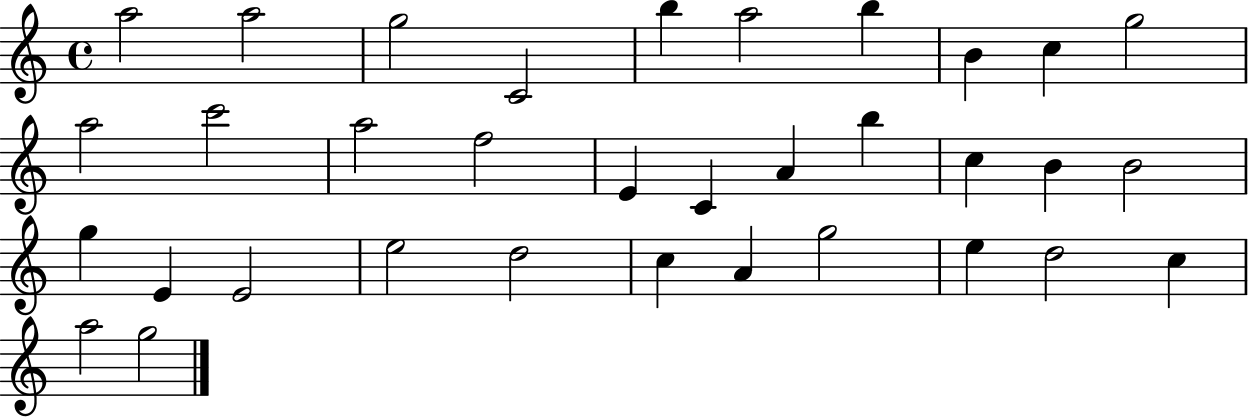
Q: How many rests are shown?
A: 0